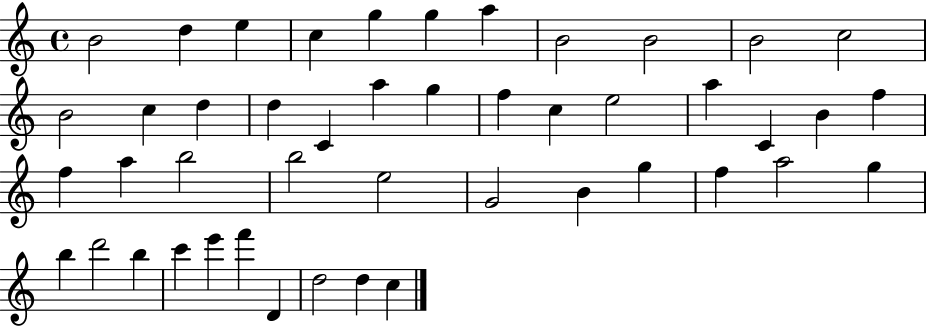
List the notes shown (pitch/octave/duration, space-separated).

B4/h D5/q E5/q C5/q G5/q G5/q A5/q B4/h B4/h B4/h C5/h B4/h C5/q D5/q D5/q C4/q A5/q G5/q F5/q C5/q E5/h A5/q C4/q B4/q F5/q F5/q A5/q B5/h B5/h E5/h G4/h B4/q G5/q F5/q A5/h G5/q B5/q D6/h B5/q C6/q E6/q F6/q D4/q D5/h D5/q C5/q